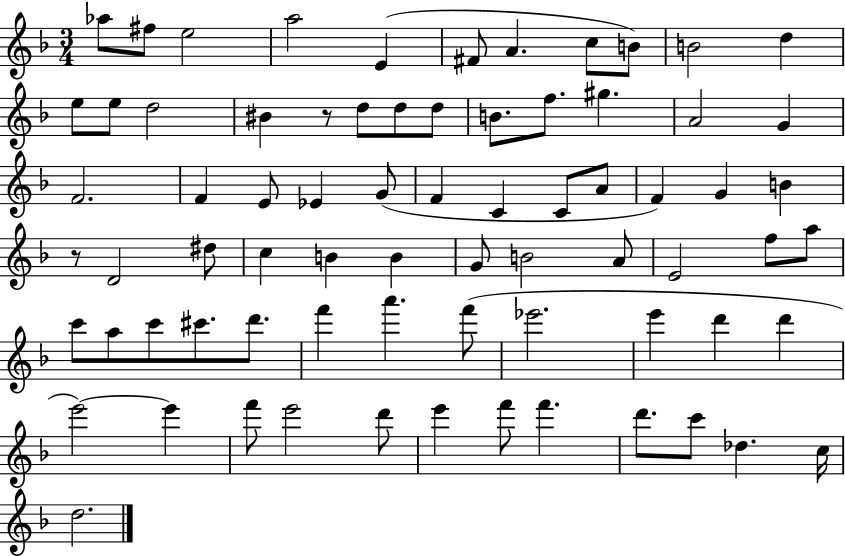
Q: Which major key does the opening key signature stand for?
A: F major